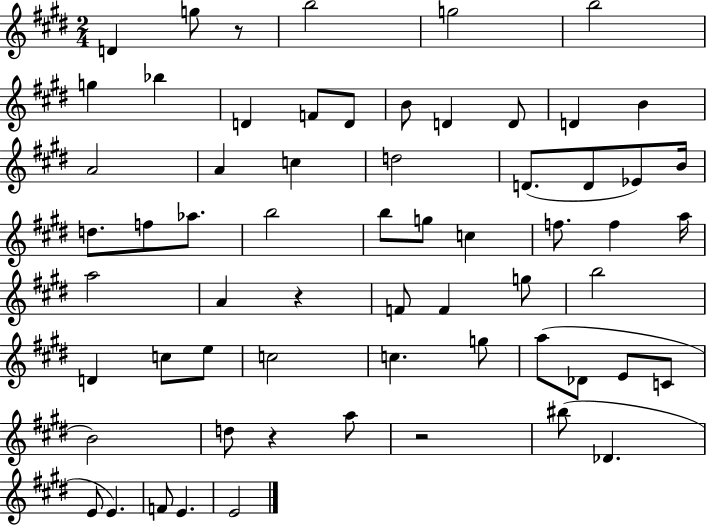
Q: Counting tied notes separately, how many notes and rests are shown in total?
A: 63